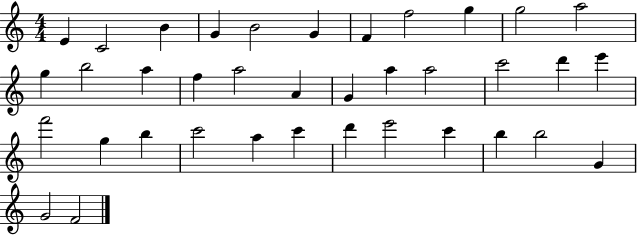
{
  \clef treble
  \numericTimeSignature
  \time 4/4
  \key c \major
  e'4 c'2 b'4 | g'4 b'2 g'4 | f'4 f''2 g''4 | g''2 a''2 | \break g''4 b''2 a''4 | f''4 a''2 a'4 | g'4 a''4 a''2 | c'''2 d'''4 e'''4 | \break f'''2 g''4 b''4 | c'''2 a''4 c'''4 | d'''4 e'''2 c'''4 | b''4 b''2 g'4 | \break g'2 f'2 | \bar "|."
}